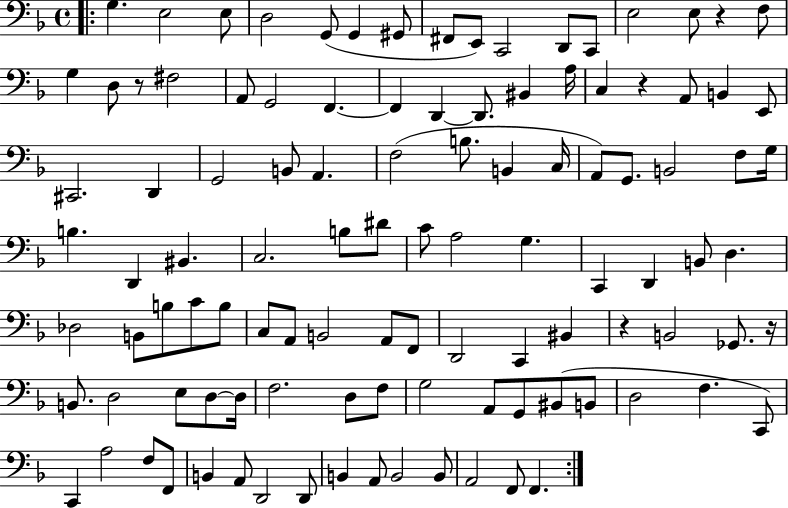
G3/q. E3/h E3/e D3/h G2/e G2/q G#2/e F#2/e E2/e C2/h D2/e C2/e E3/h E3/e R/q F3/e G3/q D3/e R/e F#3/h A2/e G2/h F2/q. F2/q D2/q D2/e. B#2/q A3/s C3/q R/q A2/e B2/q E2/e C#2/h. D2/q G2/h B2/e A2/q. F3/h B3/e. B2/q C3/s A2/e G2/e. B2/h F3/e G3/s B3/q. D2/q B#2/q. C3/h. B3/e D#4/e C4/e A3/h G3/q. C2/q D2/q B2/e D3/q. Db3/h B2/e B3/e C4/e B3/e C3/e A2/e B2/h A2/e F2/e D2/h C2/q B#2/q R/q B2/h Gb2/e. R/s B2/e. D3/h E3/e D3/e D3/s F3/h. D3/e F3/e G3/h A2/e G2/e B#2/e B2/e D3/h F3/q. C2/e C2/q A3/h F3/e F2/e B2/q A2/e D2/h D2/e B2/q A2/e B2/h B2/e A2/h F2/e F2/q.